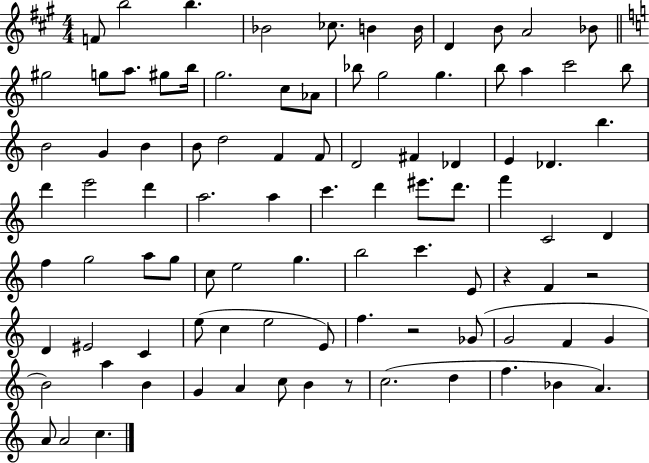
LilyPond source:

{
  \clef treble
  \numericTimeSignature
  \time 4/4
  \key a \major
  f'8 b''2 b''4. | bes'2 ces''8. b'4 b'16 | d'4 b'8 a'2 bes'8 | \bar "||" \break \key a \minor gis''2 g''8 a''8. gis''8 b''16 | g''2. c''8 aes'8 | bes''8 g''2 g''4. | b''8 a''4 c'''2 b''8 | \break b'2 g'4 b'4 | b'8 d''2 f'4 f'8 | d'2 fis'4 des'4 | e'4 des'4. b''4. | \break d'''4 e'''2 d'''4 | a''2. a''4 | c'''4. d'''4 eis'''8. d'''8. | f'''4 c'2 d'4 | \break f''4 g''2 a''8 g''8 | c''8 e''2 g''4. | b''2 c'''4. e'8 | r4 f'4 r2 | \break d'4 eis'2 c'4 | e''8( c''4 e''2 e'8) | f''4. r2 ges'8( | g'2 f'4 g'4 | \break b'2) a''4 b'4 | g'4 a'4 c''8 b'4 r8 | c''2.( d''4 | f''4. bes'4 a'4.) | \break a'8 a'2 c''4. | \bar "|."
}